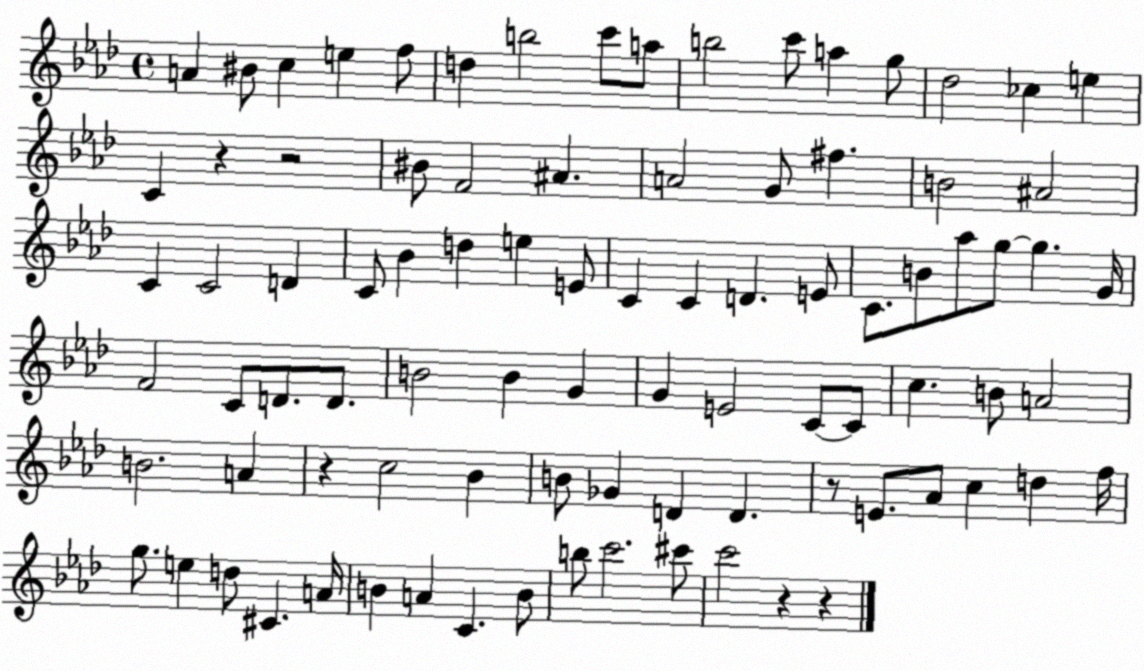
X:1
T:
M:C
L:1/8
K:Ab
=A2 ^B c2 =e2 f | =d2 =b4 c' =a | =b4 c' =a2 g | d4 _c2 =e2 |
C2 z2 z4 | ^B F4 ^A3 | =A4 G ^f3 | =B4 ^A4 |
C2 C4 =D2 | C B2 =d2 =e2 =E | C2 C2 =D3 =E | C3/2 =B a g- g3 G/2 |
F4 C =D3/2 =D3/2 | =B4 =B2 G2 | G2 =E4 C- C | c3 =B =A4 |
=B6 =A2 | z2 c4 B2 | =B _G2 =D2 =D3 | z =E3/2 A c2 =d2 f/2 |
g3/2 =e2 =d ^C3 =A/2 | =B2 =A2 C3 =B | =b c'6 ^c' | c'4 z2 z2 |]